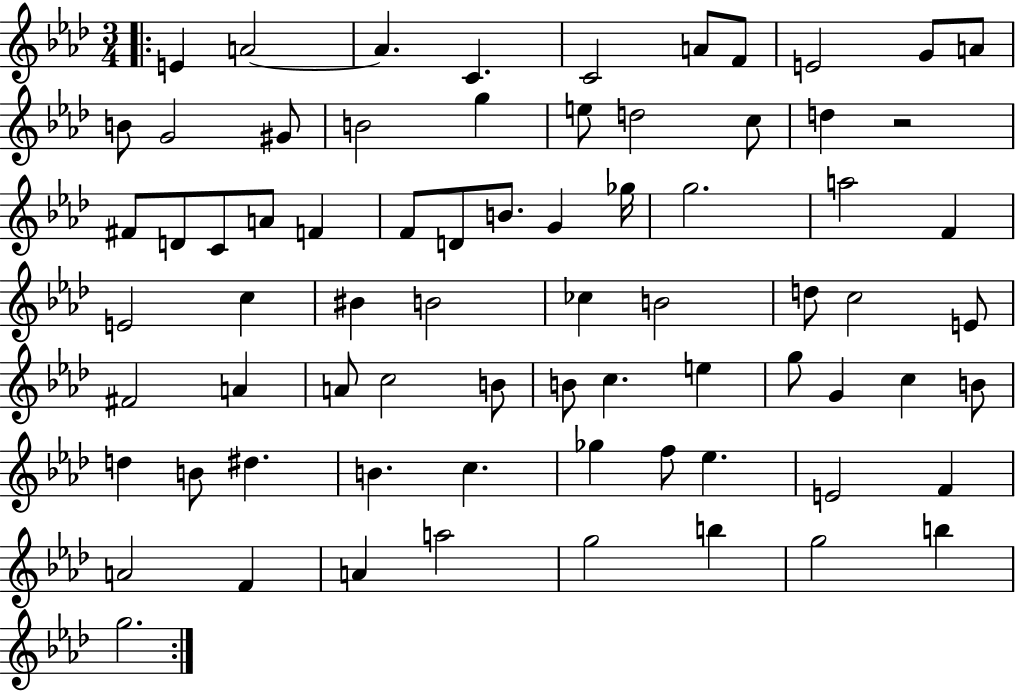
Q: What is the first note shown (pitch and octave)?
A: E4